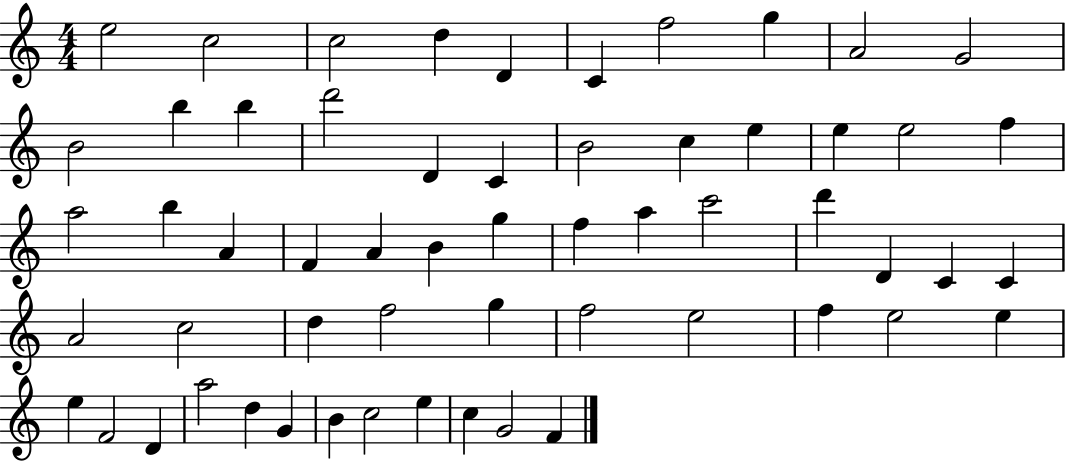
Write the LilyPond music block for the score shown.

{
  \clef treble
  \numericTimeSignature
  \time 4/4
  \key c \major
  e''2 c''2 | c''2 d''4 d'4 | c'4 f''2 g''4 | a'2 g'2 | \break b'2 b''4 b''4 | d'''2 d'4 c'4 | b'2 c''4 e''4 | e''4 e''2 f''4 | \break a''2 b''4 a'4 | f'4 a'4 b'4 g''4 | f''4 a''4 c'''2 | d'''4 d'4 c'4 c'4 | \break a'2 c''2 | d''4 f''2 g''4 | f''2 e''2 | f''4 e''2 e''4 | \break e''4 f'2 d'4 | a''2 d''4 g'4 | b'4 c''2 e''4 | c''4 g'2 f'4 | \break \bar "|."
}